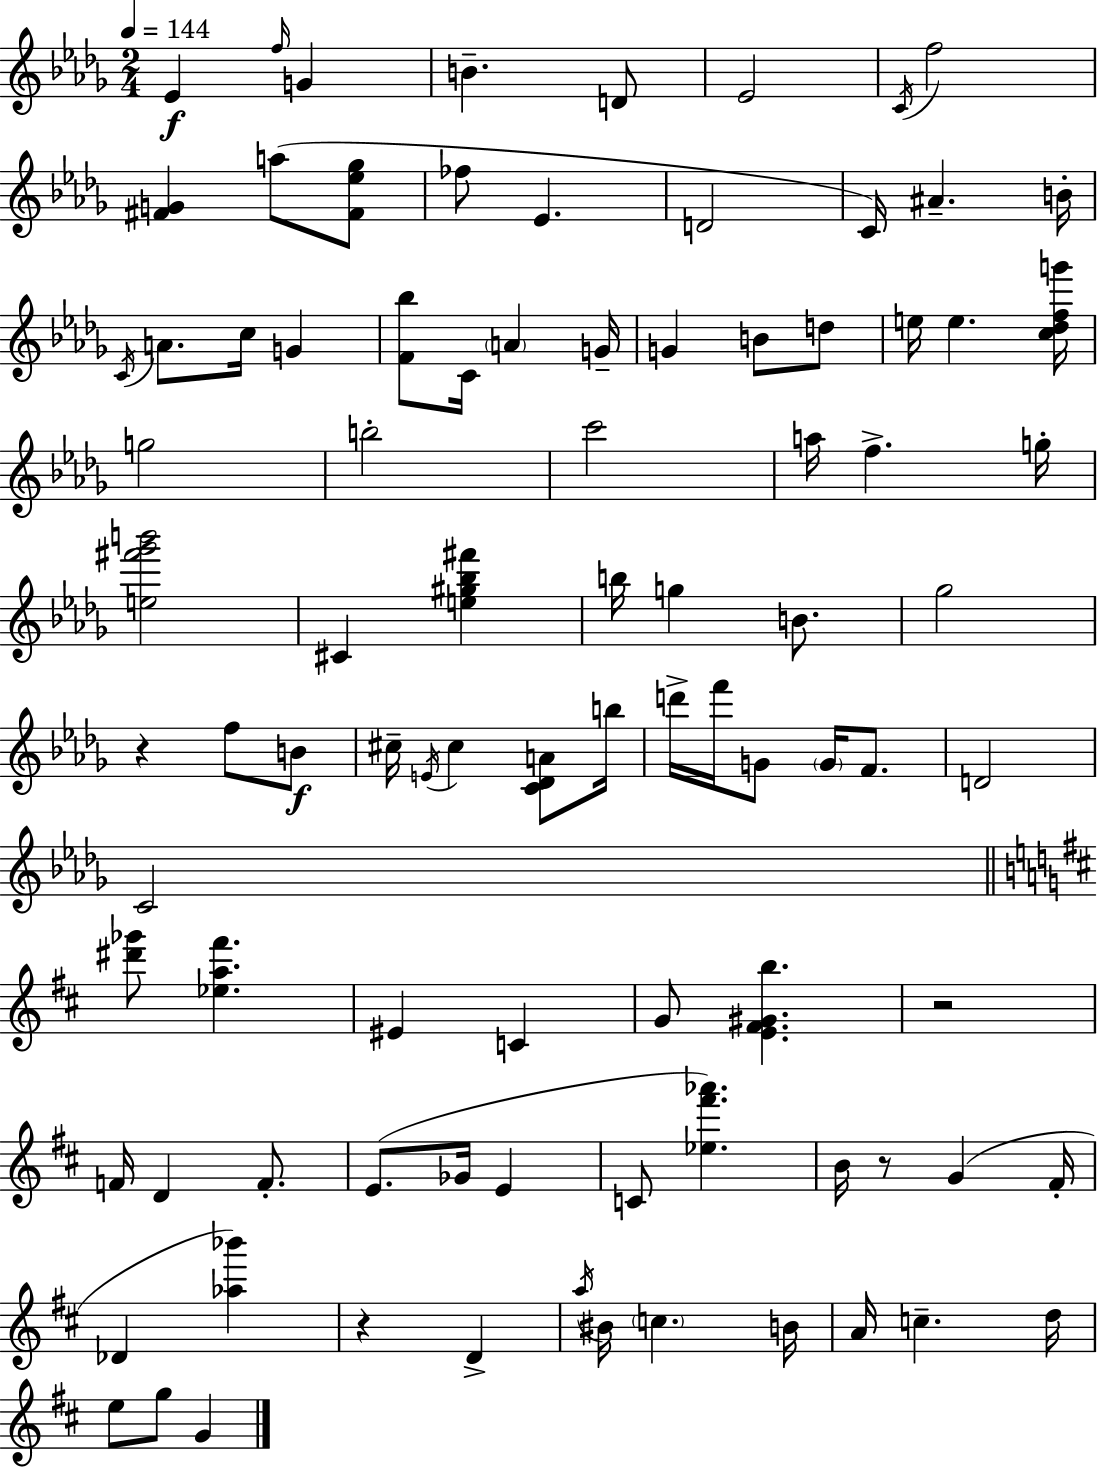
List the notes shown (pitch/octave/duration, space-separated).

Eb4/q {F5/s} G4/q B4/q. D4/e Eb4/h {C4/s} F5/h [F#4,G4]/q A5/e [F#4,Eb5,Gb5]/e Fb5/e Eb4/q. D4/h C4/s A#4/q. B4/s {C4/s} A4/e. C5/s G4/q [F4,Bb5]/e C4/s A4/q G4/s G4/q B4/e D5/e E5/s E5/q. [C5,Db5,F5,G6]/s G5/h B5/h C6/h A5/s F5/q. G5/s [E5,F#6,Gb6,B6]/h C#4/q [E5,G#5,Bb5,F#6]/q B5/s G5/q B4/e. Gb5/h R/q F5/e B4/e C#5/s {E4/s} C#5/q [C4,Db4,A4]/e B5/s D6/s F6/s G4/e G4/s F4/e. D4/h C4/h [D#6,Gb6]/e [Eb5,A5,F#6]/q. E#4/q C4/q G4/e [E4,F#4,G#4,B5]/q. R/h F4/s D4/q F4/e. E4/e. Gb4/s E4/q C4/e [Eb5,F#6,Ab6]/q. B4/s R/e G4/q F#4/s Db4/q [Ab5,Bb6]/q R/q D4/q {A5/s} B#4/s C5/q. B4/s A4/s C5/q. D5/s E5/e G5/e G4/q